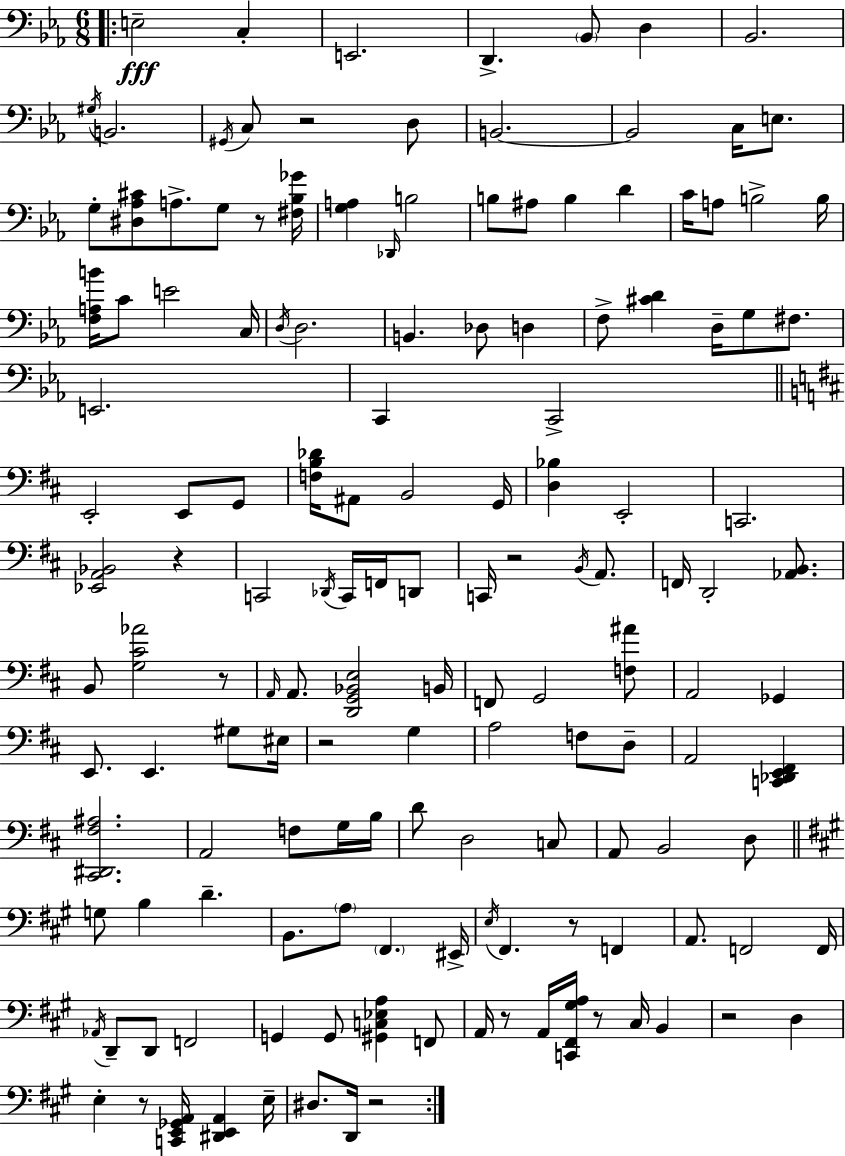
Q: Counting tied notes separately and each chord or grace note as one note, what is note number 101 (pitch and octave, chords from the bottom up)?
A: A2